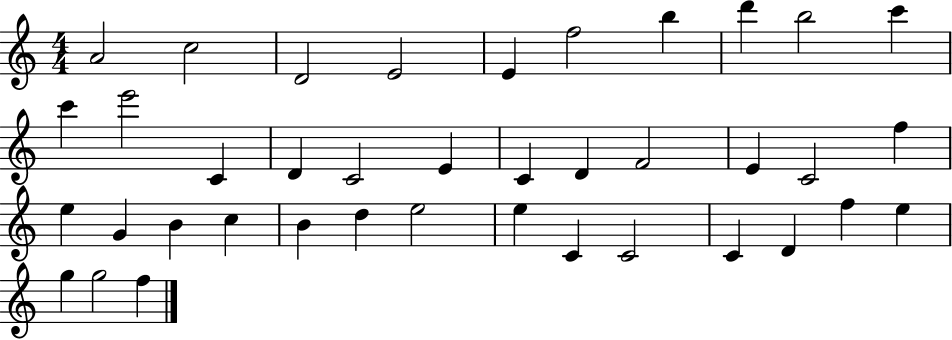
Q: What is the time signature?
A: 4/4